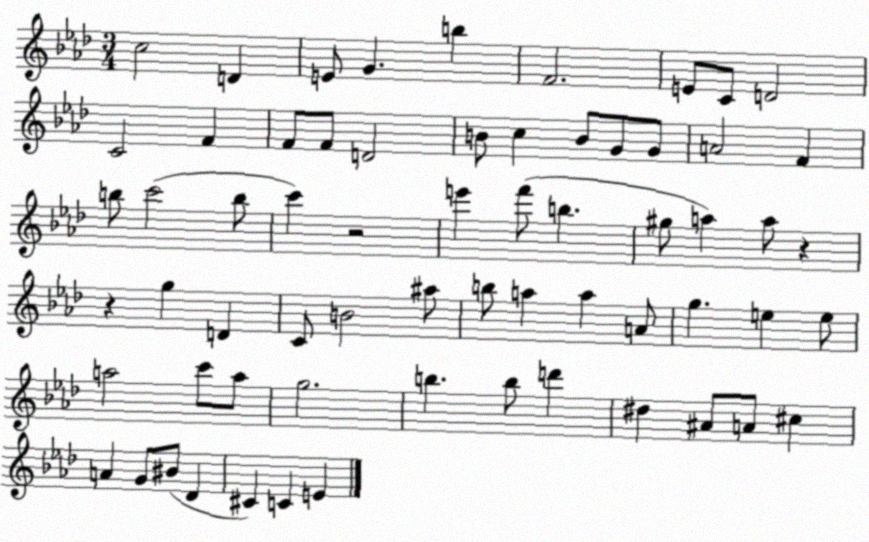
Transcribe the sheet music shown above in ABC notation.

X:1
T:
M:3/4
L:1/8
K:Ab
c4 =D2 | =E G3 =b2 | F6 | =E C =D4 |
C4 F2 | F F =D4 | =B c2 =B G G | =A4 F2 |
=b (c'4 =b | c'2) z4 | =e'2 (f' =b3 | ^g =a2) =a z2 |
z2 g2 =D2 | C =B4 ^a | =b =a2 =a2 =A | g3 =e2 =e |
=a4 c' =a | g6 | =b3 =b =d'2 | ^d2 ^A =A ^c2 |
=A2 G (^B D2 | ^C2) =C2 =E2 |]